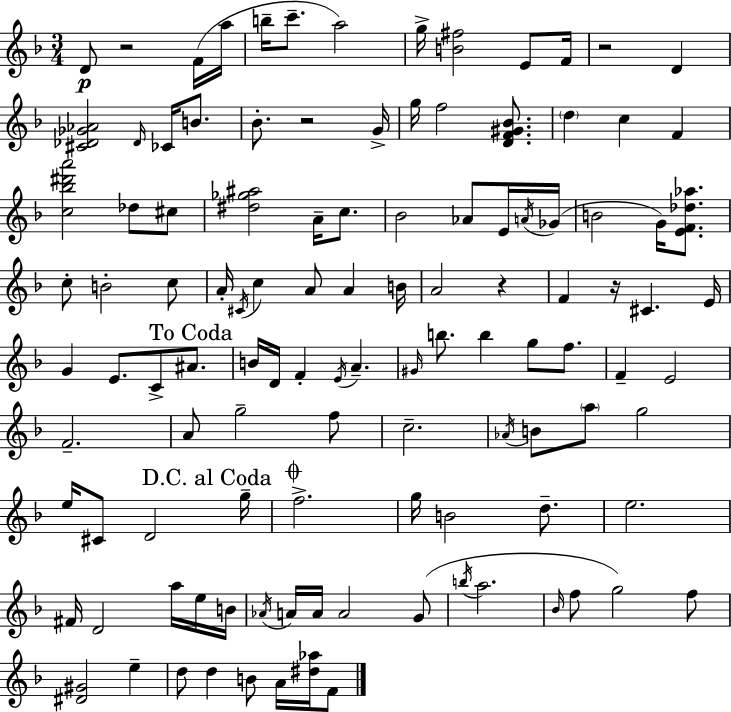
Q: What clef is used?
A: treble